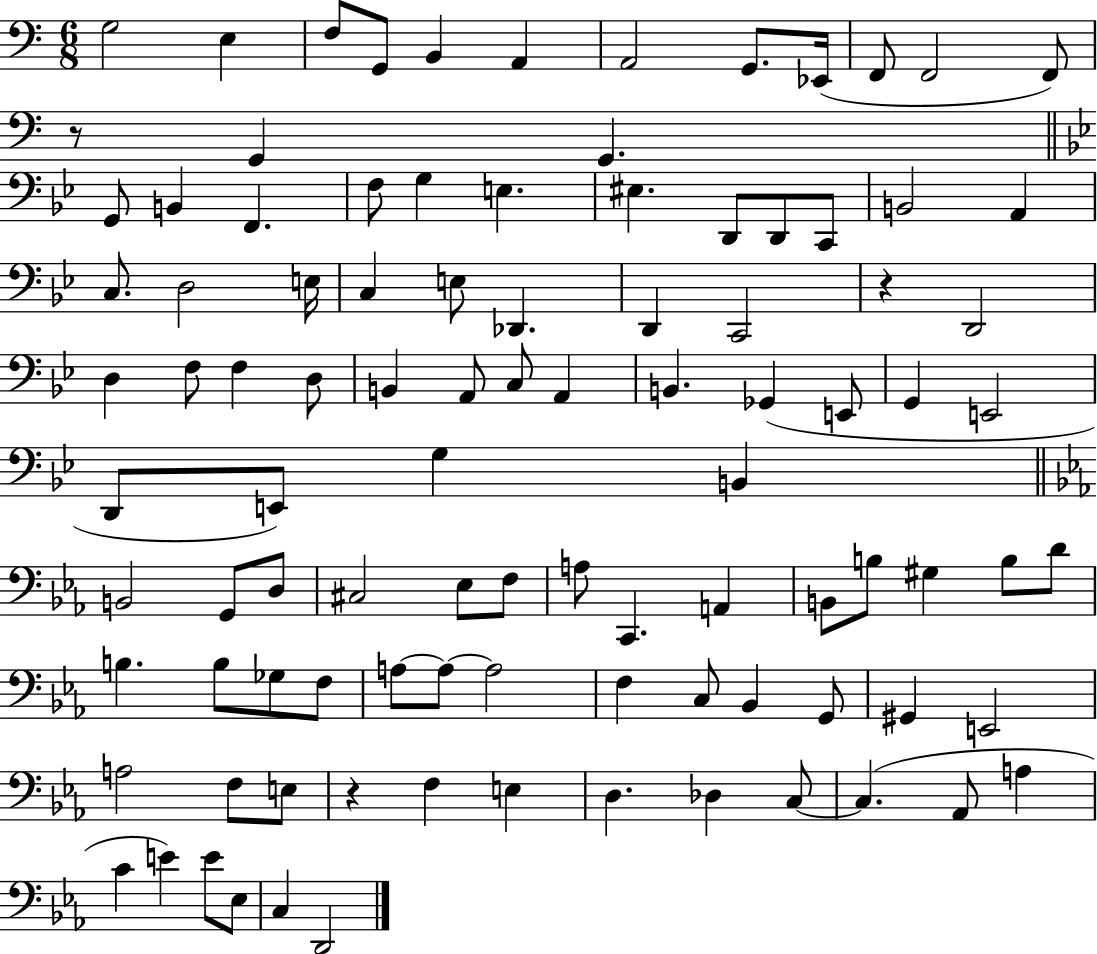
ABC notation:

X:1
T:
M:6/8
L:1/8
K:C clef=bass
G,4 E,2 | F, G,, B,,2 A,,2 | A,,4 G,,3/2 (_E,,/2 | F,, F,,4 F,,) |
z G,,2 G,,3 ||
K:Bb clef=bass
G,, =B,,2 F,,3 | F, G,2 =E,3 | ^E,3 D,, D,, C,, | =B,,4 A,,2 |
C,3/2 D,4 =E,/2 | C,2 =E, _D,,3 | D,,2 C,,4 | z2 D,,4 |
D,2 F, F,2 D, | =B,,2 A,, C, A,,2 | =B,,3 (_G,,2 =E,, | G,,2 =E,,4 |
D,, =E,,) G,2 =B,,2 ||
K:Eb clef=bass
=B,,4 G,, D, | ^C,4 E, F, | =A, C,,3 =A,,2 | =B,, =B, ^G,2 =B, D |
=B,3 =B, _G, F, | =A,- =A,- =A,4 | F,2 C, B,,2 G,, | ^G,,2 =E,,4 |
=A,4 F, =E, | z2 F,2 =E,2 | D,3 _D,2 C,- | (C,3 A,, =A,2 |
C2 =E2) =E _E, | C,2 D,,4 |]